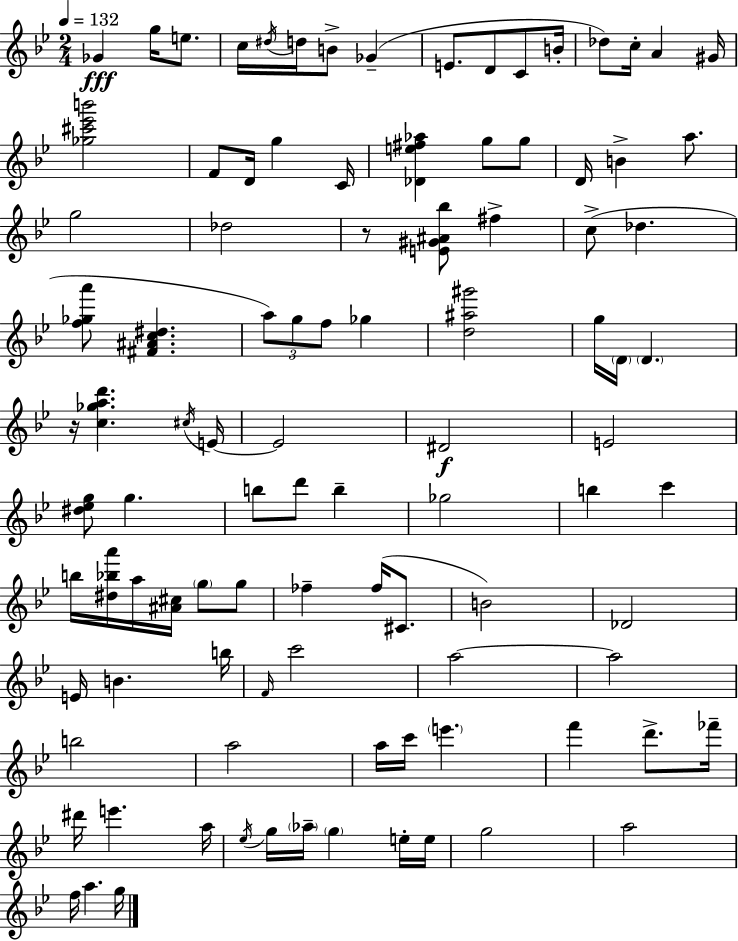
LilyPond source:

{
  \clef treble
  \numericTimeSignature
  \time 2/4
  \key bes \major
  \tempo 4 = 132
  ges'4\fff g''16 e''8. | c''16 \acciaccatura { dis''16 } d''16 b'8-> ges'4--( | e'8. d'8 c'8 b'16-. | des''8) c''16-. a'4 gis'16 | \break <ges'' cis''' ees''' b'''>2 | f'8 d'16 g''4 c'16 | <des' e'' fis'' aes''>4 g''8 g''8 | d'16 b'4-> a''8. | \break g''2 | des''2 | r8 <e' gis' ais' bes''>8 fis''4-> | c''8->( des''4. | \break <f'' ges'' a'''>8 <fis' ais' c'' dis''>4. | \tuplet 3/2 { a''8) g''8 f''8 } ges''4 | <d'' ais'' gis'''>2 | g''16 \parenthesize d'16 \parenthesize d'4. | \break r16 <c'' ges'' a'' d'''>4. \acciaccatura { cis''16 } e'16~ | e'2 | dis'2\f | e'2 | \break <dis'' ees'' g''>8 g''4. | b''8 d'''8 b''4-- | ges''2 | b''4 c'''4 | \break b''16 <dis'' bes'' a'''>16 a''16 <ais' cis''>16 \parenthesize g''8 g''8 | fes''4-- fes''16( cis'8. | b'2) | des'2 | \break e'16 b'4. b''16 | \grace { f'16 } c'''2 | a''2~ | a''2 | \break b''2 | a''2 | a''16 c'''16 \parenthesize e'''4. | f'''4 d'''8.-> fes'''16-- | \break dis'''16 e'''4. a''16 | \acciaccatura { ees''16 } g''16 \parenthesize aes''16-- \parenthesize g''4 e''16-. e''16 | g''2 | a''2 | \break f''16 a''4. g''16 | \bar "|."
}